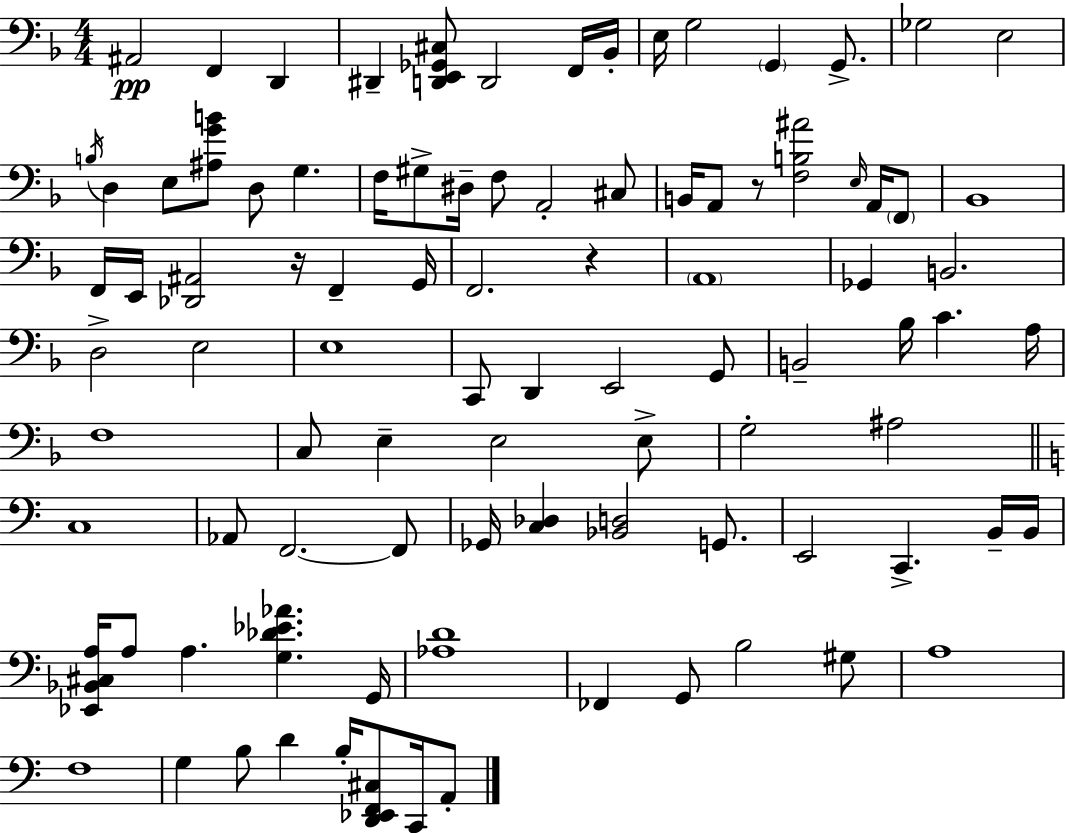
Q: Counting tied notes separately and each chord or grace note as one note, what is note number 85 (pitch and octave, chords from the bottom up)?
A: G3